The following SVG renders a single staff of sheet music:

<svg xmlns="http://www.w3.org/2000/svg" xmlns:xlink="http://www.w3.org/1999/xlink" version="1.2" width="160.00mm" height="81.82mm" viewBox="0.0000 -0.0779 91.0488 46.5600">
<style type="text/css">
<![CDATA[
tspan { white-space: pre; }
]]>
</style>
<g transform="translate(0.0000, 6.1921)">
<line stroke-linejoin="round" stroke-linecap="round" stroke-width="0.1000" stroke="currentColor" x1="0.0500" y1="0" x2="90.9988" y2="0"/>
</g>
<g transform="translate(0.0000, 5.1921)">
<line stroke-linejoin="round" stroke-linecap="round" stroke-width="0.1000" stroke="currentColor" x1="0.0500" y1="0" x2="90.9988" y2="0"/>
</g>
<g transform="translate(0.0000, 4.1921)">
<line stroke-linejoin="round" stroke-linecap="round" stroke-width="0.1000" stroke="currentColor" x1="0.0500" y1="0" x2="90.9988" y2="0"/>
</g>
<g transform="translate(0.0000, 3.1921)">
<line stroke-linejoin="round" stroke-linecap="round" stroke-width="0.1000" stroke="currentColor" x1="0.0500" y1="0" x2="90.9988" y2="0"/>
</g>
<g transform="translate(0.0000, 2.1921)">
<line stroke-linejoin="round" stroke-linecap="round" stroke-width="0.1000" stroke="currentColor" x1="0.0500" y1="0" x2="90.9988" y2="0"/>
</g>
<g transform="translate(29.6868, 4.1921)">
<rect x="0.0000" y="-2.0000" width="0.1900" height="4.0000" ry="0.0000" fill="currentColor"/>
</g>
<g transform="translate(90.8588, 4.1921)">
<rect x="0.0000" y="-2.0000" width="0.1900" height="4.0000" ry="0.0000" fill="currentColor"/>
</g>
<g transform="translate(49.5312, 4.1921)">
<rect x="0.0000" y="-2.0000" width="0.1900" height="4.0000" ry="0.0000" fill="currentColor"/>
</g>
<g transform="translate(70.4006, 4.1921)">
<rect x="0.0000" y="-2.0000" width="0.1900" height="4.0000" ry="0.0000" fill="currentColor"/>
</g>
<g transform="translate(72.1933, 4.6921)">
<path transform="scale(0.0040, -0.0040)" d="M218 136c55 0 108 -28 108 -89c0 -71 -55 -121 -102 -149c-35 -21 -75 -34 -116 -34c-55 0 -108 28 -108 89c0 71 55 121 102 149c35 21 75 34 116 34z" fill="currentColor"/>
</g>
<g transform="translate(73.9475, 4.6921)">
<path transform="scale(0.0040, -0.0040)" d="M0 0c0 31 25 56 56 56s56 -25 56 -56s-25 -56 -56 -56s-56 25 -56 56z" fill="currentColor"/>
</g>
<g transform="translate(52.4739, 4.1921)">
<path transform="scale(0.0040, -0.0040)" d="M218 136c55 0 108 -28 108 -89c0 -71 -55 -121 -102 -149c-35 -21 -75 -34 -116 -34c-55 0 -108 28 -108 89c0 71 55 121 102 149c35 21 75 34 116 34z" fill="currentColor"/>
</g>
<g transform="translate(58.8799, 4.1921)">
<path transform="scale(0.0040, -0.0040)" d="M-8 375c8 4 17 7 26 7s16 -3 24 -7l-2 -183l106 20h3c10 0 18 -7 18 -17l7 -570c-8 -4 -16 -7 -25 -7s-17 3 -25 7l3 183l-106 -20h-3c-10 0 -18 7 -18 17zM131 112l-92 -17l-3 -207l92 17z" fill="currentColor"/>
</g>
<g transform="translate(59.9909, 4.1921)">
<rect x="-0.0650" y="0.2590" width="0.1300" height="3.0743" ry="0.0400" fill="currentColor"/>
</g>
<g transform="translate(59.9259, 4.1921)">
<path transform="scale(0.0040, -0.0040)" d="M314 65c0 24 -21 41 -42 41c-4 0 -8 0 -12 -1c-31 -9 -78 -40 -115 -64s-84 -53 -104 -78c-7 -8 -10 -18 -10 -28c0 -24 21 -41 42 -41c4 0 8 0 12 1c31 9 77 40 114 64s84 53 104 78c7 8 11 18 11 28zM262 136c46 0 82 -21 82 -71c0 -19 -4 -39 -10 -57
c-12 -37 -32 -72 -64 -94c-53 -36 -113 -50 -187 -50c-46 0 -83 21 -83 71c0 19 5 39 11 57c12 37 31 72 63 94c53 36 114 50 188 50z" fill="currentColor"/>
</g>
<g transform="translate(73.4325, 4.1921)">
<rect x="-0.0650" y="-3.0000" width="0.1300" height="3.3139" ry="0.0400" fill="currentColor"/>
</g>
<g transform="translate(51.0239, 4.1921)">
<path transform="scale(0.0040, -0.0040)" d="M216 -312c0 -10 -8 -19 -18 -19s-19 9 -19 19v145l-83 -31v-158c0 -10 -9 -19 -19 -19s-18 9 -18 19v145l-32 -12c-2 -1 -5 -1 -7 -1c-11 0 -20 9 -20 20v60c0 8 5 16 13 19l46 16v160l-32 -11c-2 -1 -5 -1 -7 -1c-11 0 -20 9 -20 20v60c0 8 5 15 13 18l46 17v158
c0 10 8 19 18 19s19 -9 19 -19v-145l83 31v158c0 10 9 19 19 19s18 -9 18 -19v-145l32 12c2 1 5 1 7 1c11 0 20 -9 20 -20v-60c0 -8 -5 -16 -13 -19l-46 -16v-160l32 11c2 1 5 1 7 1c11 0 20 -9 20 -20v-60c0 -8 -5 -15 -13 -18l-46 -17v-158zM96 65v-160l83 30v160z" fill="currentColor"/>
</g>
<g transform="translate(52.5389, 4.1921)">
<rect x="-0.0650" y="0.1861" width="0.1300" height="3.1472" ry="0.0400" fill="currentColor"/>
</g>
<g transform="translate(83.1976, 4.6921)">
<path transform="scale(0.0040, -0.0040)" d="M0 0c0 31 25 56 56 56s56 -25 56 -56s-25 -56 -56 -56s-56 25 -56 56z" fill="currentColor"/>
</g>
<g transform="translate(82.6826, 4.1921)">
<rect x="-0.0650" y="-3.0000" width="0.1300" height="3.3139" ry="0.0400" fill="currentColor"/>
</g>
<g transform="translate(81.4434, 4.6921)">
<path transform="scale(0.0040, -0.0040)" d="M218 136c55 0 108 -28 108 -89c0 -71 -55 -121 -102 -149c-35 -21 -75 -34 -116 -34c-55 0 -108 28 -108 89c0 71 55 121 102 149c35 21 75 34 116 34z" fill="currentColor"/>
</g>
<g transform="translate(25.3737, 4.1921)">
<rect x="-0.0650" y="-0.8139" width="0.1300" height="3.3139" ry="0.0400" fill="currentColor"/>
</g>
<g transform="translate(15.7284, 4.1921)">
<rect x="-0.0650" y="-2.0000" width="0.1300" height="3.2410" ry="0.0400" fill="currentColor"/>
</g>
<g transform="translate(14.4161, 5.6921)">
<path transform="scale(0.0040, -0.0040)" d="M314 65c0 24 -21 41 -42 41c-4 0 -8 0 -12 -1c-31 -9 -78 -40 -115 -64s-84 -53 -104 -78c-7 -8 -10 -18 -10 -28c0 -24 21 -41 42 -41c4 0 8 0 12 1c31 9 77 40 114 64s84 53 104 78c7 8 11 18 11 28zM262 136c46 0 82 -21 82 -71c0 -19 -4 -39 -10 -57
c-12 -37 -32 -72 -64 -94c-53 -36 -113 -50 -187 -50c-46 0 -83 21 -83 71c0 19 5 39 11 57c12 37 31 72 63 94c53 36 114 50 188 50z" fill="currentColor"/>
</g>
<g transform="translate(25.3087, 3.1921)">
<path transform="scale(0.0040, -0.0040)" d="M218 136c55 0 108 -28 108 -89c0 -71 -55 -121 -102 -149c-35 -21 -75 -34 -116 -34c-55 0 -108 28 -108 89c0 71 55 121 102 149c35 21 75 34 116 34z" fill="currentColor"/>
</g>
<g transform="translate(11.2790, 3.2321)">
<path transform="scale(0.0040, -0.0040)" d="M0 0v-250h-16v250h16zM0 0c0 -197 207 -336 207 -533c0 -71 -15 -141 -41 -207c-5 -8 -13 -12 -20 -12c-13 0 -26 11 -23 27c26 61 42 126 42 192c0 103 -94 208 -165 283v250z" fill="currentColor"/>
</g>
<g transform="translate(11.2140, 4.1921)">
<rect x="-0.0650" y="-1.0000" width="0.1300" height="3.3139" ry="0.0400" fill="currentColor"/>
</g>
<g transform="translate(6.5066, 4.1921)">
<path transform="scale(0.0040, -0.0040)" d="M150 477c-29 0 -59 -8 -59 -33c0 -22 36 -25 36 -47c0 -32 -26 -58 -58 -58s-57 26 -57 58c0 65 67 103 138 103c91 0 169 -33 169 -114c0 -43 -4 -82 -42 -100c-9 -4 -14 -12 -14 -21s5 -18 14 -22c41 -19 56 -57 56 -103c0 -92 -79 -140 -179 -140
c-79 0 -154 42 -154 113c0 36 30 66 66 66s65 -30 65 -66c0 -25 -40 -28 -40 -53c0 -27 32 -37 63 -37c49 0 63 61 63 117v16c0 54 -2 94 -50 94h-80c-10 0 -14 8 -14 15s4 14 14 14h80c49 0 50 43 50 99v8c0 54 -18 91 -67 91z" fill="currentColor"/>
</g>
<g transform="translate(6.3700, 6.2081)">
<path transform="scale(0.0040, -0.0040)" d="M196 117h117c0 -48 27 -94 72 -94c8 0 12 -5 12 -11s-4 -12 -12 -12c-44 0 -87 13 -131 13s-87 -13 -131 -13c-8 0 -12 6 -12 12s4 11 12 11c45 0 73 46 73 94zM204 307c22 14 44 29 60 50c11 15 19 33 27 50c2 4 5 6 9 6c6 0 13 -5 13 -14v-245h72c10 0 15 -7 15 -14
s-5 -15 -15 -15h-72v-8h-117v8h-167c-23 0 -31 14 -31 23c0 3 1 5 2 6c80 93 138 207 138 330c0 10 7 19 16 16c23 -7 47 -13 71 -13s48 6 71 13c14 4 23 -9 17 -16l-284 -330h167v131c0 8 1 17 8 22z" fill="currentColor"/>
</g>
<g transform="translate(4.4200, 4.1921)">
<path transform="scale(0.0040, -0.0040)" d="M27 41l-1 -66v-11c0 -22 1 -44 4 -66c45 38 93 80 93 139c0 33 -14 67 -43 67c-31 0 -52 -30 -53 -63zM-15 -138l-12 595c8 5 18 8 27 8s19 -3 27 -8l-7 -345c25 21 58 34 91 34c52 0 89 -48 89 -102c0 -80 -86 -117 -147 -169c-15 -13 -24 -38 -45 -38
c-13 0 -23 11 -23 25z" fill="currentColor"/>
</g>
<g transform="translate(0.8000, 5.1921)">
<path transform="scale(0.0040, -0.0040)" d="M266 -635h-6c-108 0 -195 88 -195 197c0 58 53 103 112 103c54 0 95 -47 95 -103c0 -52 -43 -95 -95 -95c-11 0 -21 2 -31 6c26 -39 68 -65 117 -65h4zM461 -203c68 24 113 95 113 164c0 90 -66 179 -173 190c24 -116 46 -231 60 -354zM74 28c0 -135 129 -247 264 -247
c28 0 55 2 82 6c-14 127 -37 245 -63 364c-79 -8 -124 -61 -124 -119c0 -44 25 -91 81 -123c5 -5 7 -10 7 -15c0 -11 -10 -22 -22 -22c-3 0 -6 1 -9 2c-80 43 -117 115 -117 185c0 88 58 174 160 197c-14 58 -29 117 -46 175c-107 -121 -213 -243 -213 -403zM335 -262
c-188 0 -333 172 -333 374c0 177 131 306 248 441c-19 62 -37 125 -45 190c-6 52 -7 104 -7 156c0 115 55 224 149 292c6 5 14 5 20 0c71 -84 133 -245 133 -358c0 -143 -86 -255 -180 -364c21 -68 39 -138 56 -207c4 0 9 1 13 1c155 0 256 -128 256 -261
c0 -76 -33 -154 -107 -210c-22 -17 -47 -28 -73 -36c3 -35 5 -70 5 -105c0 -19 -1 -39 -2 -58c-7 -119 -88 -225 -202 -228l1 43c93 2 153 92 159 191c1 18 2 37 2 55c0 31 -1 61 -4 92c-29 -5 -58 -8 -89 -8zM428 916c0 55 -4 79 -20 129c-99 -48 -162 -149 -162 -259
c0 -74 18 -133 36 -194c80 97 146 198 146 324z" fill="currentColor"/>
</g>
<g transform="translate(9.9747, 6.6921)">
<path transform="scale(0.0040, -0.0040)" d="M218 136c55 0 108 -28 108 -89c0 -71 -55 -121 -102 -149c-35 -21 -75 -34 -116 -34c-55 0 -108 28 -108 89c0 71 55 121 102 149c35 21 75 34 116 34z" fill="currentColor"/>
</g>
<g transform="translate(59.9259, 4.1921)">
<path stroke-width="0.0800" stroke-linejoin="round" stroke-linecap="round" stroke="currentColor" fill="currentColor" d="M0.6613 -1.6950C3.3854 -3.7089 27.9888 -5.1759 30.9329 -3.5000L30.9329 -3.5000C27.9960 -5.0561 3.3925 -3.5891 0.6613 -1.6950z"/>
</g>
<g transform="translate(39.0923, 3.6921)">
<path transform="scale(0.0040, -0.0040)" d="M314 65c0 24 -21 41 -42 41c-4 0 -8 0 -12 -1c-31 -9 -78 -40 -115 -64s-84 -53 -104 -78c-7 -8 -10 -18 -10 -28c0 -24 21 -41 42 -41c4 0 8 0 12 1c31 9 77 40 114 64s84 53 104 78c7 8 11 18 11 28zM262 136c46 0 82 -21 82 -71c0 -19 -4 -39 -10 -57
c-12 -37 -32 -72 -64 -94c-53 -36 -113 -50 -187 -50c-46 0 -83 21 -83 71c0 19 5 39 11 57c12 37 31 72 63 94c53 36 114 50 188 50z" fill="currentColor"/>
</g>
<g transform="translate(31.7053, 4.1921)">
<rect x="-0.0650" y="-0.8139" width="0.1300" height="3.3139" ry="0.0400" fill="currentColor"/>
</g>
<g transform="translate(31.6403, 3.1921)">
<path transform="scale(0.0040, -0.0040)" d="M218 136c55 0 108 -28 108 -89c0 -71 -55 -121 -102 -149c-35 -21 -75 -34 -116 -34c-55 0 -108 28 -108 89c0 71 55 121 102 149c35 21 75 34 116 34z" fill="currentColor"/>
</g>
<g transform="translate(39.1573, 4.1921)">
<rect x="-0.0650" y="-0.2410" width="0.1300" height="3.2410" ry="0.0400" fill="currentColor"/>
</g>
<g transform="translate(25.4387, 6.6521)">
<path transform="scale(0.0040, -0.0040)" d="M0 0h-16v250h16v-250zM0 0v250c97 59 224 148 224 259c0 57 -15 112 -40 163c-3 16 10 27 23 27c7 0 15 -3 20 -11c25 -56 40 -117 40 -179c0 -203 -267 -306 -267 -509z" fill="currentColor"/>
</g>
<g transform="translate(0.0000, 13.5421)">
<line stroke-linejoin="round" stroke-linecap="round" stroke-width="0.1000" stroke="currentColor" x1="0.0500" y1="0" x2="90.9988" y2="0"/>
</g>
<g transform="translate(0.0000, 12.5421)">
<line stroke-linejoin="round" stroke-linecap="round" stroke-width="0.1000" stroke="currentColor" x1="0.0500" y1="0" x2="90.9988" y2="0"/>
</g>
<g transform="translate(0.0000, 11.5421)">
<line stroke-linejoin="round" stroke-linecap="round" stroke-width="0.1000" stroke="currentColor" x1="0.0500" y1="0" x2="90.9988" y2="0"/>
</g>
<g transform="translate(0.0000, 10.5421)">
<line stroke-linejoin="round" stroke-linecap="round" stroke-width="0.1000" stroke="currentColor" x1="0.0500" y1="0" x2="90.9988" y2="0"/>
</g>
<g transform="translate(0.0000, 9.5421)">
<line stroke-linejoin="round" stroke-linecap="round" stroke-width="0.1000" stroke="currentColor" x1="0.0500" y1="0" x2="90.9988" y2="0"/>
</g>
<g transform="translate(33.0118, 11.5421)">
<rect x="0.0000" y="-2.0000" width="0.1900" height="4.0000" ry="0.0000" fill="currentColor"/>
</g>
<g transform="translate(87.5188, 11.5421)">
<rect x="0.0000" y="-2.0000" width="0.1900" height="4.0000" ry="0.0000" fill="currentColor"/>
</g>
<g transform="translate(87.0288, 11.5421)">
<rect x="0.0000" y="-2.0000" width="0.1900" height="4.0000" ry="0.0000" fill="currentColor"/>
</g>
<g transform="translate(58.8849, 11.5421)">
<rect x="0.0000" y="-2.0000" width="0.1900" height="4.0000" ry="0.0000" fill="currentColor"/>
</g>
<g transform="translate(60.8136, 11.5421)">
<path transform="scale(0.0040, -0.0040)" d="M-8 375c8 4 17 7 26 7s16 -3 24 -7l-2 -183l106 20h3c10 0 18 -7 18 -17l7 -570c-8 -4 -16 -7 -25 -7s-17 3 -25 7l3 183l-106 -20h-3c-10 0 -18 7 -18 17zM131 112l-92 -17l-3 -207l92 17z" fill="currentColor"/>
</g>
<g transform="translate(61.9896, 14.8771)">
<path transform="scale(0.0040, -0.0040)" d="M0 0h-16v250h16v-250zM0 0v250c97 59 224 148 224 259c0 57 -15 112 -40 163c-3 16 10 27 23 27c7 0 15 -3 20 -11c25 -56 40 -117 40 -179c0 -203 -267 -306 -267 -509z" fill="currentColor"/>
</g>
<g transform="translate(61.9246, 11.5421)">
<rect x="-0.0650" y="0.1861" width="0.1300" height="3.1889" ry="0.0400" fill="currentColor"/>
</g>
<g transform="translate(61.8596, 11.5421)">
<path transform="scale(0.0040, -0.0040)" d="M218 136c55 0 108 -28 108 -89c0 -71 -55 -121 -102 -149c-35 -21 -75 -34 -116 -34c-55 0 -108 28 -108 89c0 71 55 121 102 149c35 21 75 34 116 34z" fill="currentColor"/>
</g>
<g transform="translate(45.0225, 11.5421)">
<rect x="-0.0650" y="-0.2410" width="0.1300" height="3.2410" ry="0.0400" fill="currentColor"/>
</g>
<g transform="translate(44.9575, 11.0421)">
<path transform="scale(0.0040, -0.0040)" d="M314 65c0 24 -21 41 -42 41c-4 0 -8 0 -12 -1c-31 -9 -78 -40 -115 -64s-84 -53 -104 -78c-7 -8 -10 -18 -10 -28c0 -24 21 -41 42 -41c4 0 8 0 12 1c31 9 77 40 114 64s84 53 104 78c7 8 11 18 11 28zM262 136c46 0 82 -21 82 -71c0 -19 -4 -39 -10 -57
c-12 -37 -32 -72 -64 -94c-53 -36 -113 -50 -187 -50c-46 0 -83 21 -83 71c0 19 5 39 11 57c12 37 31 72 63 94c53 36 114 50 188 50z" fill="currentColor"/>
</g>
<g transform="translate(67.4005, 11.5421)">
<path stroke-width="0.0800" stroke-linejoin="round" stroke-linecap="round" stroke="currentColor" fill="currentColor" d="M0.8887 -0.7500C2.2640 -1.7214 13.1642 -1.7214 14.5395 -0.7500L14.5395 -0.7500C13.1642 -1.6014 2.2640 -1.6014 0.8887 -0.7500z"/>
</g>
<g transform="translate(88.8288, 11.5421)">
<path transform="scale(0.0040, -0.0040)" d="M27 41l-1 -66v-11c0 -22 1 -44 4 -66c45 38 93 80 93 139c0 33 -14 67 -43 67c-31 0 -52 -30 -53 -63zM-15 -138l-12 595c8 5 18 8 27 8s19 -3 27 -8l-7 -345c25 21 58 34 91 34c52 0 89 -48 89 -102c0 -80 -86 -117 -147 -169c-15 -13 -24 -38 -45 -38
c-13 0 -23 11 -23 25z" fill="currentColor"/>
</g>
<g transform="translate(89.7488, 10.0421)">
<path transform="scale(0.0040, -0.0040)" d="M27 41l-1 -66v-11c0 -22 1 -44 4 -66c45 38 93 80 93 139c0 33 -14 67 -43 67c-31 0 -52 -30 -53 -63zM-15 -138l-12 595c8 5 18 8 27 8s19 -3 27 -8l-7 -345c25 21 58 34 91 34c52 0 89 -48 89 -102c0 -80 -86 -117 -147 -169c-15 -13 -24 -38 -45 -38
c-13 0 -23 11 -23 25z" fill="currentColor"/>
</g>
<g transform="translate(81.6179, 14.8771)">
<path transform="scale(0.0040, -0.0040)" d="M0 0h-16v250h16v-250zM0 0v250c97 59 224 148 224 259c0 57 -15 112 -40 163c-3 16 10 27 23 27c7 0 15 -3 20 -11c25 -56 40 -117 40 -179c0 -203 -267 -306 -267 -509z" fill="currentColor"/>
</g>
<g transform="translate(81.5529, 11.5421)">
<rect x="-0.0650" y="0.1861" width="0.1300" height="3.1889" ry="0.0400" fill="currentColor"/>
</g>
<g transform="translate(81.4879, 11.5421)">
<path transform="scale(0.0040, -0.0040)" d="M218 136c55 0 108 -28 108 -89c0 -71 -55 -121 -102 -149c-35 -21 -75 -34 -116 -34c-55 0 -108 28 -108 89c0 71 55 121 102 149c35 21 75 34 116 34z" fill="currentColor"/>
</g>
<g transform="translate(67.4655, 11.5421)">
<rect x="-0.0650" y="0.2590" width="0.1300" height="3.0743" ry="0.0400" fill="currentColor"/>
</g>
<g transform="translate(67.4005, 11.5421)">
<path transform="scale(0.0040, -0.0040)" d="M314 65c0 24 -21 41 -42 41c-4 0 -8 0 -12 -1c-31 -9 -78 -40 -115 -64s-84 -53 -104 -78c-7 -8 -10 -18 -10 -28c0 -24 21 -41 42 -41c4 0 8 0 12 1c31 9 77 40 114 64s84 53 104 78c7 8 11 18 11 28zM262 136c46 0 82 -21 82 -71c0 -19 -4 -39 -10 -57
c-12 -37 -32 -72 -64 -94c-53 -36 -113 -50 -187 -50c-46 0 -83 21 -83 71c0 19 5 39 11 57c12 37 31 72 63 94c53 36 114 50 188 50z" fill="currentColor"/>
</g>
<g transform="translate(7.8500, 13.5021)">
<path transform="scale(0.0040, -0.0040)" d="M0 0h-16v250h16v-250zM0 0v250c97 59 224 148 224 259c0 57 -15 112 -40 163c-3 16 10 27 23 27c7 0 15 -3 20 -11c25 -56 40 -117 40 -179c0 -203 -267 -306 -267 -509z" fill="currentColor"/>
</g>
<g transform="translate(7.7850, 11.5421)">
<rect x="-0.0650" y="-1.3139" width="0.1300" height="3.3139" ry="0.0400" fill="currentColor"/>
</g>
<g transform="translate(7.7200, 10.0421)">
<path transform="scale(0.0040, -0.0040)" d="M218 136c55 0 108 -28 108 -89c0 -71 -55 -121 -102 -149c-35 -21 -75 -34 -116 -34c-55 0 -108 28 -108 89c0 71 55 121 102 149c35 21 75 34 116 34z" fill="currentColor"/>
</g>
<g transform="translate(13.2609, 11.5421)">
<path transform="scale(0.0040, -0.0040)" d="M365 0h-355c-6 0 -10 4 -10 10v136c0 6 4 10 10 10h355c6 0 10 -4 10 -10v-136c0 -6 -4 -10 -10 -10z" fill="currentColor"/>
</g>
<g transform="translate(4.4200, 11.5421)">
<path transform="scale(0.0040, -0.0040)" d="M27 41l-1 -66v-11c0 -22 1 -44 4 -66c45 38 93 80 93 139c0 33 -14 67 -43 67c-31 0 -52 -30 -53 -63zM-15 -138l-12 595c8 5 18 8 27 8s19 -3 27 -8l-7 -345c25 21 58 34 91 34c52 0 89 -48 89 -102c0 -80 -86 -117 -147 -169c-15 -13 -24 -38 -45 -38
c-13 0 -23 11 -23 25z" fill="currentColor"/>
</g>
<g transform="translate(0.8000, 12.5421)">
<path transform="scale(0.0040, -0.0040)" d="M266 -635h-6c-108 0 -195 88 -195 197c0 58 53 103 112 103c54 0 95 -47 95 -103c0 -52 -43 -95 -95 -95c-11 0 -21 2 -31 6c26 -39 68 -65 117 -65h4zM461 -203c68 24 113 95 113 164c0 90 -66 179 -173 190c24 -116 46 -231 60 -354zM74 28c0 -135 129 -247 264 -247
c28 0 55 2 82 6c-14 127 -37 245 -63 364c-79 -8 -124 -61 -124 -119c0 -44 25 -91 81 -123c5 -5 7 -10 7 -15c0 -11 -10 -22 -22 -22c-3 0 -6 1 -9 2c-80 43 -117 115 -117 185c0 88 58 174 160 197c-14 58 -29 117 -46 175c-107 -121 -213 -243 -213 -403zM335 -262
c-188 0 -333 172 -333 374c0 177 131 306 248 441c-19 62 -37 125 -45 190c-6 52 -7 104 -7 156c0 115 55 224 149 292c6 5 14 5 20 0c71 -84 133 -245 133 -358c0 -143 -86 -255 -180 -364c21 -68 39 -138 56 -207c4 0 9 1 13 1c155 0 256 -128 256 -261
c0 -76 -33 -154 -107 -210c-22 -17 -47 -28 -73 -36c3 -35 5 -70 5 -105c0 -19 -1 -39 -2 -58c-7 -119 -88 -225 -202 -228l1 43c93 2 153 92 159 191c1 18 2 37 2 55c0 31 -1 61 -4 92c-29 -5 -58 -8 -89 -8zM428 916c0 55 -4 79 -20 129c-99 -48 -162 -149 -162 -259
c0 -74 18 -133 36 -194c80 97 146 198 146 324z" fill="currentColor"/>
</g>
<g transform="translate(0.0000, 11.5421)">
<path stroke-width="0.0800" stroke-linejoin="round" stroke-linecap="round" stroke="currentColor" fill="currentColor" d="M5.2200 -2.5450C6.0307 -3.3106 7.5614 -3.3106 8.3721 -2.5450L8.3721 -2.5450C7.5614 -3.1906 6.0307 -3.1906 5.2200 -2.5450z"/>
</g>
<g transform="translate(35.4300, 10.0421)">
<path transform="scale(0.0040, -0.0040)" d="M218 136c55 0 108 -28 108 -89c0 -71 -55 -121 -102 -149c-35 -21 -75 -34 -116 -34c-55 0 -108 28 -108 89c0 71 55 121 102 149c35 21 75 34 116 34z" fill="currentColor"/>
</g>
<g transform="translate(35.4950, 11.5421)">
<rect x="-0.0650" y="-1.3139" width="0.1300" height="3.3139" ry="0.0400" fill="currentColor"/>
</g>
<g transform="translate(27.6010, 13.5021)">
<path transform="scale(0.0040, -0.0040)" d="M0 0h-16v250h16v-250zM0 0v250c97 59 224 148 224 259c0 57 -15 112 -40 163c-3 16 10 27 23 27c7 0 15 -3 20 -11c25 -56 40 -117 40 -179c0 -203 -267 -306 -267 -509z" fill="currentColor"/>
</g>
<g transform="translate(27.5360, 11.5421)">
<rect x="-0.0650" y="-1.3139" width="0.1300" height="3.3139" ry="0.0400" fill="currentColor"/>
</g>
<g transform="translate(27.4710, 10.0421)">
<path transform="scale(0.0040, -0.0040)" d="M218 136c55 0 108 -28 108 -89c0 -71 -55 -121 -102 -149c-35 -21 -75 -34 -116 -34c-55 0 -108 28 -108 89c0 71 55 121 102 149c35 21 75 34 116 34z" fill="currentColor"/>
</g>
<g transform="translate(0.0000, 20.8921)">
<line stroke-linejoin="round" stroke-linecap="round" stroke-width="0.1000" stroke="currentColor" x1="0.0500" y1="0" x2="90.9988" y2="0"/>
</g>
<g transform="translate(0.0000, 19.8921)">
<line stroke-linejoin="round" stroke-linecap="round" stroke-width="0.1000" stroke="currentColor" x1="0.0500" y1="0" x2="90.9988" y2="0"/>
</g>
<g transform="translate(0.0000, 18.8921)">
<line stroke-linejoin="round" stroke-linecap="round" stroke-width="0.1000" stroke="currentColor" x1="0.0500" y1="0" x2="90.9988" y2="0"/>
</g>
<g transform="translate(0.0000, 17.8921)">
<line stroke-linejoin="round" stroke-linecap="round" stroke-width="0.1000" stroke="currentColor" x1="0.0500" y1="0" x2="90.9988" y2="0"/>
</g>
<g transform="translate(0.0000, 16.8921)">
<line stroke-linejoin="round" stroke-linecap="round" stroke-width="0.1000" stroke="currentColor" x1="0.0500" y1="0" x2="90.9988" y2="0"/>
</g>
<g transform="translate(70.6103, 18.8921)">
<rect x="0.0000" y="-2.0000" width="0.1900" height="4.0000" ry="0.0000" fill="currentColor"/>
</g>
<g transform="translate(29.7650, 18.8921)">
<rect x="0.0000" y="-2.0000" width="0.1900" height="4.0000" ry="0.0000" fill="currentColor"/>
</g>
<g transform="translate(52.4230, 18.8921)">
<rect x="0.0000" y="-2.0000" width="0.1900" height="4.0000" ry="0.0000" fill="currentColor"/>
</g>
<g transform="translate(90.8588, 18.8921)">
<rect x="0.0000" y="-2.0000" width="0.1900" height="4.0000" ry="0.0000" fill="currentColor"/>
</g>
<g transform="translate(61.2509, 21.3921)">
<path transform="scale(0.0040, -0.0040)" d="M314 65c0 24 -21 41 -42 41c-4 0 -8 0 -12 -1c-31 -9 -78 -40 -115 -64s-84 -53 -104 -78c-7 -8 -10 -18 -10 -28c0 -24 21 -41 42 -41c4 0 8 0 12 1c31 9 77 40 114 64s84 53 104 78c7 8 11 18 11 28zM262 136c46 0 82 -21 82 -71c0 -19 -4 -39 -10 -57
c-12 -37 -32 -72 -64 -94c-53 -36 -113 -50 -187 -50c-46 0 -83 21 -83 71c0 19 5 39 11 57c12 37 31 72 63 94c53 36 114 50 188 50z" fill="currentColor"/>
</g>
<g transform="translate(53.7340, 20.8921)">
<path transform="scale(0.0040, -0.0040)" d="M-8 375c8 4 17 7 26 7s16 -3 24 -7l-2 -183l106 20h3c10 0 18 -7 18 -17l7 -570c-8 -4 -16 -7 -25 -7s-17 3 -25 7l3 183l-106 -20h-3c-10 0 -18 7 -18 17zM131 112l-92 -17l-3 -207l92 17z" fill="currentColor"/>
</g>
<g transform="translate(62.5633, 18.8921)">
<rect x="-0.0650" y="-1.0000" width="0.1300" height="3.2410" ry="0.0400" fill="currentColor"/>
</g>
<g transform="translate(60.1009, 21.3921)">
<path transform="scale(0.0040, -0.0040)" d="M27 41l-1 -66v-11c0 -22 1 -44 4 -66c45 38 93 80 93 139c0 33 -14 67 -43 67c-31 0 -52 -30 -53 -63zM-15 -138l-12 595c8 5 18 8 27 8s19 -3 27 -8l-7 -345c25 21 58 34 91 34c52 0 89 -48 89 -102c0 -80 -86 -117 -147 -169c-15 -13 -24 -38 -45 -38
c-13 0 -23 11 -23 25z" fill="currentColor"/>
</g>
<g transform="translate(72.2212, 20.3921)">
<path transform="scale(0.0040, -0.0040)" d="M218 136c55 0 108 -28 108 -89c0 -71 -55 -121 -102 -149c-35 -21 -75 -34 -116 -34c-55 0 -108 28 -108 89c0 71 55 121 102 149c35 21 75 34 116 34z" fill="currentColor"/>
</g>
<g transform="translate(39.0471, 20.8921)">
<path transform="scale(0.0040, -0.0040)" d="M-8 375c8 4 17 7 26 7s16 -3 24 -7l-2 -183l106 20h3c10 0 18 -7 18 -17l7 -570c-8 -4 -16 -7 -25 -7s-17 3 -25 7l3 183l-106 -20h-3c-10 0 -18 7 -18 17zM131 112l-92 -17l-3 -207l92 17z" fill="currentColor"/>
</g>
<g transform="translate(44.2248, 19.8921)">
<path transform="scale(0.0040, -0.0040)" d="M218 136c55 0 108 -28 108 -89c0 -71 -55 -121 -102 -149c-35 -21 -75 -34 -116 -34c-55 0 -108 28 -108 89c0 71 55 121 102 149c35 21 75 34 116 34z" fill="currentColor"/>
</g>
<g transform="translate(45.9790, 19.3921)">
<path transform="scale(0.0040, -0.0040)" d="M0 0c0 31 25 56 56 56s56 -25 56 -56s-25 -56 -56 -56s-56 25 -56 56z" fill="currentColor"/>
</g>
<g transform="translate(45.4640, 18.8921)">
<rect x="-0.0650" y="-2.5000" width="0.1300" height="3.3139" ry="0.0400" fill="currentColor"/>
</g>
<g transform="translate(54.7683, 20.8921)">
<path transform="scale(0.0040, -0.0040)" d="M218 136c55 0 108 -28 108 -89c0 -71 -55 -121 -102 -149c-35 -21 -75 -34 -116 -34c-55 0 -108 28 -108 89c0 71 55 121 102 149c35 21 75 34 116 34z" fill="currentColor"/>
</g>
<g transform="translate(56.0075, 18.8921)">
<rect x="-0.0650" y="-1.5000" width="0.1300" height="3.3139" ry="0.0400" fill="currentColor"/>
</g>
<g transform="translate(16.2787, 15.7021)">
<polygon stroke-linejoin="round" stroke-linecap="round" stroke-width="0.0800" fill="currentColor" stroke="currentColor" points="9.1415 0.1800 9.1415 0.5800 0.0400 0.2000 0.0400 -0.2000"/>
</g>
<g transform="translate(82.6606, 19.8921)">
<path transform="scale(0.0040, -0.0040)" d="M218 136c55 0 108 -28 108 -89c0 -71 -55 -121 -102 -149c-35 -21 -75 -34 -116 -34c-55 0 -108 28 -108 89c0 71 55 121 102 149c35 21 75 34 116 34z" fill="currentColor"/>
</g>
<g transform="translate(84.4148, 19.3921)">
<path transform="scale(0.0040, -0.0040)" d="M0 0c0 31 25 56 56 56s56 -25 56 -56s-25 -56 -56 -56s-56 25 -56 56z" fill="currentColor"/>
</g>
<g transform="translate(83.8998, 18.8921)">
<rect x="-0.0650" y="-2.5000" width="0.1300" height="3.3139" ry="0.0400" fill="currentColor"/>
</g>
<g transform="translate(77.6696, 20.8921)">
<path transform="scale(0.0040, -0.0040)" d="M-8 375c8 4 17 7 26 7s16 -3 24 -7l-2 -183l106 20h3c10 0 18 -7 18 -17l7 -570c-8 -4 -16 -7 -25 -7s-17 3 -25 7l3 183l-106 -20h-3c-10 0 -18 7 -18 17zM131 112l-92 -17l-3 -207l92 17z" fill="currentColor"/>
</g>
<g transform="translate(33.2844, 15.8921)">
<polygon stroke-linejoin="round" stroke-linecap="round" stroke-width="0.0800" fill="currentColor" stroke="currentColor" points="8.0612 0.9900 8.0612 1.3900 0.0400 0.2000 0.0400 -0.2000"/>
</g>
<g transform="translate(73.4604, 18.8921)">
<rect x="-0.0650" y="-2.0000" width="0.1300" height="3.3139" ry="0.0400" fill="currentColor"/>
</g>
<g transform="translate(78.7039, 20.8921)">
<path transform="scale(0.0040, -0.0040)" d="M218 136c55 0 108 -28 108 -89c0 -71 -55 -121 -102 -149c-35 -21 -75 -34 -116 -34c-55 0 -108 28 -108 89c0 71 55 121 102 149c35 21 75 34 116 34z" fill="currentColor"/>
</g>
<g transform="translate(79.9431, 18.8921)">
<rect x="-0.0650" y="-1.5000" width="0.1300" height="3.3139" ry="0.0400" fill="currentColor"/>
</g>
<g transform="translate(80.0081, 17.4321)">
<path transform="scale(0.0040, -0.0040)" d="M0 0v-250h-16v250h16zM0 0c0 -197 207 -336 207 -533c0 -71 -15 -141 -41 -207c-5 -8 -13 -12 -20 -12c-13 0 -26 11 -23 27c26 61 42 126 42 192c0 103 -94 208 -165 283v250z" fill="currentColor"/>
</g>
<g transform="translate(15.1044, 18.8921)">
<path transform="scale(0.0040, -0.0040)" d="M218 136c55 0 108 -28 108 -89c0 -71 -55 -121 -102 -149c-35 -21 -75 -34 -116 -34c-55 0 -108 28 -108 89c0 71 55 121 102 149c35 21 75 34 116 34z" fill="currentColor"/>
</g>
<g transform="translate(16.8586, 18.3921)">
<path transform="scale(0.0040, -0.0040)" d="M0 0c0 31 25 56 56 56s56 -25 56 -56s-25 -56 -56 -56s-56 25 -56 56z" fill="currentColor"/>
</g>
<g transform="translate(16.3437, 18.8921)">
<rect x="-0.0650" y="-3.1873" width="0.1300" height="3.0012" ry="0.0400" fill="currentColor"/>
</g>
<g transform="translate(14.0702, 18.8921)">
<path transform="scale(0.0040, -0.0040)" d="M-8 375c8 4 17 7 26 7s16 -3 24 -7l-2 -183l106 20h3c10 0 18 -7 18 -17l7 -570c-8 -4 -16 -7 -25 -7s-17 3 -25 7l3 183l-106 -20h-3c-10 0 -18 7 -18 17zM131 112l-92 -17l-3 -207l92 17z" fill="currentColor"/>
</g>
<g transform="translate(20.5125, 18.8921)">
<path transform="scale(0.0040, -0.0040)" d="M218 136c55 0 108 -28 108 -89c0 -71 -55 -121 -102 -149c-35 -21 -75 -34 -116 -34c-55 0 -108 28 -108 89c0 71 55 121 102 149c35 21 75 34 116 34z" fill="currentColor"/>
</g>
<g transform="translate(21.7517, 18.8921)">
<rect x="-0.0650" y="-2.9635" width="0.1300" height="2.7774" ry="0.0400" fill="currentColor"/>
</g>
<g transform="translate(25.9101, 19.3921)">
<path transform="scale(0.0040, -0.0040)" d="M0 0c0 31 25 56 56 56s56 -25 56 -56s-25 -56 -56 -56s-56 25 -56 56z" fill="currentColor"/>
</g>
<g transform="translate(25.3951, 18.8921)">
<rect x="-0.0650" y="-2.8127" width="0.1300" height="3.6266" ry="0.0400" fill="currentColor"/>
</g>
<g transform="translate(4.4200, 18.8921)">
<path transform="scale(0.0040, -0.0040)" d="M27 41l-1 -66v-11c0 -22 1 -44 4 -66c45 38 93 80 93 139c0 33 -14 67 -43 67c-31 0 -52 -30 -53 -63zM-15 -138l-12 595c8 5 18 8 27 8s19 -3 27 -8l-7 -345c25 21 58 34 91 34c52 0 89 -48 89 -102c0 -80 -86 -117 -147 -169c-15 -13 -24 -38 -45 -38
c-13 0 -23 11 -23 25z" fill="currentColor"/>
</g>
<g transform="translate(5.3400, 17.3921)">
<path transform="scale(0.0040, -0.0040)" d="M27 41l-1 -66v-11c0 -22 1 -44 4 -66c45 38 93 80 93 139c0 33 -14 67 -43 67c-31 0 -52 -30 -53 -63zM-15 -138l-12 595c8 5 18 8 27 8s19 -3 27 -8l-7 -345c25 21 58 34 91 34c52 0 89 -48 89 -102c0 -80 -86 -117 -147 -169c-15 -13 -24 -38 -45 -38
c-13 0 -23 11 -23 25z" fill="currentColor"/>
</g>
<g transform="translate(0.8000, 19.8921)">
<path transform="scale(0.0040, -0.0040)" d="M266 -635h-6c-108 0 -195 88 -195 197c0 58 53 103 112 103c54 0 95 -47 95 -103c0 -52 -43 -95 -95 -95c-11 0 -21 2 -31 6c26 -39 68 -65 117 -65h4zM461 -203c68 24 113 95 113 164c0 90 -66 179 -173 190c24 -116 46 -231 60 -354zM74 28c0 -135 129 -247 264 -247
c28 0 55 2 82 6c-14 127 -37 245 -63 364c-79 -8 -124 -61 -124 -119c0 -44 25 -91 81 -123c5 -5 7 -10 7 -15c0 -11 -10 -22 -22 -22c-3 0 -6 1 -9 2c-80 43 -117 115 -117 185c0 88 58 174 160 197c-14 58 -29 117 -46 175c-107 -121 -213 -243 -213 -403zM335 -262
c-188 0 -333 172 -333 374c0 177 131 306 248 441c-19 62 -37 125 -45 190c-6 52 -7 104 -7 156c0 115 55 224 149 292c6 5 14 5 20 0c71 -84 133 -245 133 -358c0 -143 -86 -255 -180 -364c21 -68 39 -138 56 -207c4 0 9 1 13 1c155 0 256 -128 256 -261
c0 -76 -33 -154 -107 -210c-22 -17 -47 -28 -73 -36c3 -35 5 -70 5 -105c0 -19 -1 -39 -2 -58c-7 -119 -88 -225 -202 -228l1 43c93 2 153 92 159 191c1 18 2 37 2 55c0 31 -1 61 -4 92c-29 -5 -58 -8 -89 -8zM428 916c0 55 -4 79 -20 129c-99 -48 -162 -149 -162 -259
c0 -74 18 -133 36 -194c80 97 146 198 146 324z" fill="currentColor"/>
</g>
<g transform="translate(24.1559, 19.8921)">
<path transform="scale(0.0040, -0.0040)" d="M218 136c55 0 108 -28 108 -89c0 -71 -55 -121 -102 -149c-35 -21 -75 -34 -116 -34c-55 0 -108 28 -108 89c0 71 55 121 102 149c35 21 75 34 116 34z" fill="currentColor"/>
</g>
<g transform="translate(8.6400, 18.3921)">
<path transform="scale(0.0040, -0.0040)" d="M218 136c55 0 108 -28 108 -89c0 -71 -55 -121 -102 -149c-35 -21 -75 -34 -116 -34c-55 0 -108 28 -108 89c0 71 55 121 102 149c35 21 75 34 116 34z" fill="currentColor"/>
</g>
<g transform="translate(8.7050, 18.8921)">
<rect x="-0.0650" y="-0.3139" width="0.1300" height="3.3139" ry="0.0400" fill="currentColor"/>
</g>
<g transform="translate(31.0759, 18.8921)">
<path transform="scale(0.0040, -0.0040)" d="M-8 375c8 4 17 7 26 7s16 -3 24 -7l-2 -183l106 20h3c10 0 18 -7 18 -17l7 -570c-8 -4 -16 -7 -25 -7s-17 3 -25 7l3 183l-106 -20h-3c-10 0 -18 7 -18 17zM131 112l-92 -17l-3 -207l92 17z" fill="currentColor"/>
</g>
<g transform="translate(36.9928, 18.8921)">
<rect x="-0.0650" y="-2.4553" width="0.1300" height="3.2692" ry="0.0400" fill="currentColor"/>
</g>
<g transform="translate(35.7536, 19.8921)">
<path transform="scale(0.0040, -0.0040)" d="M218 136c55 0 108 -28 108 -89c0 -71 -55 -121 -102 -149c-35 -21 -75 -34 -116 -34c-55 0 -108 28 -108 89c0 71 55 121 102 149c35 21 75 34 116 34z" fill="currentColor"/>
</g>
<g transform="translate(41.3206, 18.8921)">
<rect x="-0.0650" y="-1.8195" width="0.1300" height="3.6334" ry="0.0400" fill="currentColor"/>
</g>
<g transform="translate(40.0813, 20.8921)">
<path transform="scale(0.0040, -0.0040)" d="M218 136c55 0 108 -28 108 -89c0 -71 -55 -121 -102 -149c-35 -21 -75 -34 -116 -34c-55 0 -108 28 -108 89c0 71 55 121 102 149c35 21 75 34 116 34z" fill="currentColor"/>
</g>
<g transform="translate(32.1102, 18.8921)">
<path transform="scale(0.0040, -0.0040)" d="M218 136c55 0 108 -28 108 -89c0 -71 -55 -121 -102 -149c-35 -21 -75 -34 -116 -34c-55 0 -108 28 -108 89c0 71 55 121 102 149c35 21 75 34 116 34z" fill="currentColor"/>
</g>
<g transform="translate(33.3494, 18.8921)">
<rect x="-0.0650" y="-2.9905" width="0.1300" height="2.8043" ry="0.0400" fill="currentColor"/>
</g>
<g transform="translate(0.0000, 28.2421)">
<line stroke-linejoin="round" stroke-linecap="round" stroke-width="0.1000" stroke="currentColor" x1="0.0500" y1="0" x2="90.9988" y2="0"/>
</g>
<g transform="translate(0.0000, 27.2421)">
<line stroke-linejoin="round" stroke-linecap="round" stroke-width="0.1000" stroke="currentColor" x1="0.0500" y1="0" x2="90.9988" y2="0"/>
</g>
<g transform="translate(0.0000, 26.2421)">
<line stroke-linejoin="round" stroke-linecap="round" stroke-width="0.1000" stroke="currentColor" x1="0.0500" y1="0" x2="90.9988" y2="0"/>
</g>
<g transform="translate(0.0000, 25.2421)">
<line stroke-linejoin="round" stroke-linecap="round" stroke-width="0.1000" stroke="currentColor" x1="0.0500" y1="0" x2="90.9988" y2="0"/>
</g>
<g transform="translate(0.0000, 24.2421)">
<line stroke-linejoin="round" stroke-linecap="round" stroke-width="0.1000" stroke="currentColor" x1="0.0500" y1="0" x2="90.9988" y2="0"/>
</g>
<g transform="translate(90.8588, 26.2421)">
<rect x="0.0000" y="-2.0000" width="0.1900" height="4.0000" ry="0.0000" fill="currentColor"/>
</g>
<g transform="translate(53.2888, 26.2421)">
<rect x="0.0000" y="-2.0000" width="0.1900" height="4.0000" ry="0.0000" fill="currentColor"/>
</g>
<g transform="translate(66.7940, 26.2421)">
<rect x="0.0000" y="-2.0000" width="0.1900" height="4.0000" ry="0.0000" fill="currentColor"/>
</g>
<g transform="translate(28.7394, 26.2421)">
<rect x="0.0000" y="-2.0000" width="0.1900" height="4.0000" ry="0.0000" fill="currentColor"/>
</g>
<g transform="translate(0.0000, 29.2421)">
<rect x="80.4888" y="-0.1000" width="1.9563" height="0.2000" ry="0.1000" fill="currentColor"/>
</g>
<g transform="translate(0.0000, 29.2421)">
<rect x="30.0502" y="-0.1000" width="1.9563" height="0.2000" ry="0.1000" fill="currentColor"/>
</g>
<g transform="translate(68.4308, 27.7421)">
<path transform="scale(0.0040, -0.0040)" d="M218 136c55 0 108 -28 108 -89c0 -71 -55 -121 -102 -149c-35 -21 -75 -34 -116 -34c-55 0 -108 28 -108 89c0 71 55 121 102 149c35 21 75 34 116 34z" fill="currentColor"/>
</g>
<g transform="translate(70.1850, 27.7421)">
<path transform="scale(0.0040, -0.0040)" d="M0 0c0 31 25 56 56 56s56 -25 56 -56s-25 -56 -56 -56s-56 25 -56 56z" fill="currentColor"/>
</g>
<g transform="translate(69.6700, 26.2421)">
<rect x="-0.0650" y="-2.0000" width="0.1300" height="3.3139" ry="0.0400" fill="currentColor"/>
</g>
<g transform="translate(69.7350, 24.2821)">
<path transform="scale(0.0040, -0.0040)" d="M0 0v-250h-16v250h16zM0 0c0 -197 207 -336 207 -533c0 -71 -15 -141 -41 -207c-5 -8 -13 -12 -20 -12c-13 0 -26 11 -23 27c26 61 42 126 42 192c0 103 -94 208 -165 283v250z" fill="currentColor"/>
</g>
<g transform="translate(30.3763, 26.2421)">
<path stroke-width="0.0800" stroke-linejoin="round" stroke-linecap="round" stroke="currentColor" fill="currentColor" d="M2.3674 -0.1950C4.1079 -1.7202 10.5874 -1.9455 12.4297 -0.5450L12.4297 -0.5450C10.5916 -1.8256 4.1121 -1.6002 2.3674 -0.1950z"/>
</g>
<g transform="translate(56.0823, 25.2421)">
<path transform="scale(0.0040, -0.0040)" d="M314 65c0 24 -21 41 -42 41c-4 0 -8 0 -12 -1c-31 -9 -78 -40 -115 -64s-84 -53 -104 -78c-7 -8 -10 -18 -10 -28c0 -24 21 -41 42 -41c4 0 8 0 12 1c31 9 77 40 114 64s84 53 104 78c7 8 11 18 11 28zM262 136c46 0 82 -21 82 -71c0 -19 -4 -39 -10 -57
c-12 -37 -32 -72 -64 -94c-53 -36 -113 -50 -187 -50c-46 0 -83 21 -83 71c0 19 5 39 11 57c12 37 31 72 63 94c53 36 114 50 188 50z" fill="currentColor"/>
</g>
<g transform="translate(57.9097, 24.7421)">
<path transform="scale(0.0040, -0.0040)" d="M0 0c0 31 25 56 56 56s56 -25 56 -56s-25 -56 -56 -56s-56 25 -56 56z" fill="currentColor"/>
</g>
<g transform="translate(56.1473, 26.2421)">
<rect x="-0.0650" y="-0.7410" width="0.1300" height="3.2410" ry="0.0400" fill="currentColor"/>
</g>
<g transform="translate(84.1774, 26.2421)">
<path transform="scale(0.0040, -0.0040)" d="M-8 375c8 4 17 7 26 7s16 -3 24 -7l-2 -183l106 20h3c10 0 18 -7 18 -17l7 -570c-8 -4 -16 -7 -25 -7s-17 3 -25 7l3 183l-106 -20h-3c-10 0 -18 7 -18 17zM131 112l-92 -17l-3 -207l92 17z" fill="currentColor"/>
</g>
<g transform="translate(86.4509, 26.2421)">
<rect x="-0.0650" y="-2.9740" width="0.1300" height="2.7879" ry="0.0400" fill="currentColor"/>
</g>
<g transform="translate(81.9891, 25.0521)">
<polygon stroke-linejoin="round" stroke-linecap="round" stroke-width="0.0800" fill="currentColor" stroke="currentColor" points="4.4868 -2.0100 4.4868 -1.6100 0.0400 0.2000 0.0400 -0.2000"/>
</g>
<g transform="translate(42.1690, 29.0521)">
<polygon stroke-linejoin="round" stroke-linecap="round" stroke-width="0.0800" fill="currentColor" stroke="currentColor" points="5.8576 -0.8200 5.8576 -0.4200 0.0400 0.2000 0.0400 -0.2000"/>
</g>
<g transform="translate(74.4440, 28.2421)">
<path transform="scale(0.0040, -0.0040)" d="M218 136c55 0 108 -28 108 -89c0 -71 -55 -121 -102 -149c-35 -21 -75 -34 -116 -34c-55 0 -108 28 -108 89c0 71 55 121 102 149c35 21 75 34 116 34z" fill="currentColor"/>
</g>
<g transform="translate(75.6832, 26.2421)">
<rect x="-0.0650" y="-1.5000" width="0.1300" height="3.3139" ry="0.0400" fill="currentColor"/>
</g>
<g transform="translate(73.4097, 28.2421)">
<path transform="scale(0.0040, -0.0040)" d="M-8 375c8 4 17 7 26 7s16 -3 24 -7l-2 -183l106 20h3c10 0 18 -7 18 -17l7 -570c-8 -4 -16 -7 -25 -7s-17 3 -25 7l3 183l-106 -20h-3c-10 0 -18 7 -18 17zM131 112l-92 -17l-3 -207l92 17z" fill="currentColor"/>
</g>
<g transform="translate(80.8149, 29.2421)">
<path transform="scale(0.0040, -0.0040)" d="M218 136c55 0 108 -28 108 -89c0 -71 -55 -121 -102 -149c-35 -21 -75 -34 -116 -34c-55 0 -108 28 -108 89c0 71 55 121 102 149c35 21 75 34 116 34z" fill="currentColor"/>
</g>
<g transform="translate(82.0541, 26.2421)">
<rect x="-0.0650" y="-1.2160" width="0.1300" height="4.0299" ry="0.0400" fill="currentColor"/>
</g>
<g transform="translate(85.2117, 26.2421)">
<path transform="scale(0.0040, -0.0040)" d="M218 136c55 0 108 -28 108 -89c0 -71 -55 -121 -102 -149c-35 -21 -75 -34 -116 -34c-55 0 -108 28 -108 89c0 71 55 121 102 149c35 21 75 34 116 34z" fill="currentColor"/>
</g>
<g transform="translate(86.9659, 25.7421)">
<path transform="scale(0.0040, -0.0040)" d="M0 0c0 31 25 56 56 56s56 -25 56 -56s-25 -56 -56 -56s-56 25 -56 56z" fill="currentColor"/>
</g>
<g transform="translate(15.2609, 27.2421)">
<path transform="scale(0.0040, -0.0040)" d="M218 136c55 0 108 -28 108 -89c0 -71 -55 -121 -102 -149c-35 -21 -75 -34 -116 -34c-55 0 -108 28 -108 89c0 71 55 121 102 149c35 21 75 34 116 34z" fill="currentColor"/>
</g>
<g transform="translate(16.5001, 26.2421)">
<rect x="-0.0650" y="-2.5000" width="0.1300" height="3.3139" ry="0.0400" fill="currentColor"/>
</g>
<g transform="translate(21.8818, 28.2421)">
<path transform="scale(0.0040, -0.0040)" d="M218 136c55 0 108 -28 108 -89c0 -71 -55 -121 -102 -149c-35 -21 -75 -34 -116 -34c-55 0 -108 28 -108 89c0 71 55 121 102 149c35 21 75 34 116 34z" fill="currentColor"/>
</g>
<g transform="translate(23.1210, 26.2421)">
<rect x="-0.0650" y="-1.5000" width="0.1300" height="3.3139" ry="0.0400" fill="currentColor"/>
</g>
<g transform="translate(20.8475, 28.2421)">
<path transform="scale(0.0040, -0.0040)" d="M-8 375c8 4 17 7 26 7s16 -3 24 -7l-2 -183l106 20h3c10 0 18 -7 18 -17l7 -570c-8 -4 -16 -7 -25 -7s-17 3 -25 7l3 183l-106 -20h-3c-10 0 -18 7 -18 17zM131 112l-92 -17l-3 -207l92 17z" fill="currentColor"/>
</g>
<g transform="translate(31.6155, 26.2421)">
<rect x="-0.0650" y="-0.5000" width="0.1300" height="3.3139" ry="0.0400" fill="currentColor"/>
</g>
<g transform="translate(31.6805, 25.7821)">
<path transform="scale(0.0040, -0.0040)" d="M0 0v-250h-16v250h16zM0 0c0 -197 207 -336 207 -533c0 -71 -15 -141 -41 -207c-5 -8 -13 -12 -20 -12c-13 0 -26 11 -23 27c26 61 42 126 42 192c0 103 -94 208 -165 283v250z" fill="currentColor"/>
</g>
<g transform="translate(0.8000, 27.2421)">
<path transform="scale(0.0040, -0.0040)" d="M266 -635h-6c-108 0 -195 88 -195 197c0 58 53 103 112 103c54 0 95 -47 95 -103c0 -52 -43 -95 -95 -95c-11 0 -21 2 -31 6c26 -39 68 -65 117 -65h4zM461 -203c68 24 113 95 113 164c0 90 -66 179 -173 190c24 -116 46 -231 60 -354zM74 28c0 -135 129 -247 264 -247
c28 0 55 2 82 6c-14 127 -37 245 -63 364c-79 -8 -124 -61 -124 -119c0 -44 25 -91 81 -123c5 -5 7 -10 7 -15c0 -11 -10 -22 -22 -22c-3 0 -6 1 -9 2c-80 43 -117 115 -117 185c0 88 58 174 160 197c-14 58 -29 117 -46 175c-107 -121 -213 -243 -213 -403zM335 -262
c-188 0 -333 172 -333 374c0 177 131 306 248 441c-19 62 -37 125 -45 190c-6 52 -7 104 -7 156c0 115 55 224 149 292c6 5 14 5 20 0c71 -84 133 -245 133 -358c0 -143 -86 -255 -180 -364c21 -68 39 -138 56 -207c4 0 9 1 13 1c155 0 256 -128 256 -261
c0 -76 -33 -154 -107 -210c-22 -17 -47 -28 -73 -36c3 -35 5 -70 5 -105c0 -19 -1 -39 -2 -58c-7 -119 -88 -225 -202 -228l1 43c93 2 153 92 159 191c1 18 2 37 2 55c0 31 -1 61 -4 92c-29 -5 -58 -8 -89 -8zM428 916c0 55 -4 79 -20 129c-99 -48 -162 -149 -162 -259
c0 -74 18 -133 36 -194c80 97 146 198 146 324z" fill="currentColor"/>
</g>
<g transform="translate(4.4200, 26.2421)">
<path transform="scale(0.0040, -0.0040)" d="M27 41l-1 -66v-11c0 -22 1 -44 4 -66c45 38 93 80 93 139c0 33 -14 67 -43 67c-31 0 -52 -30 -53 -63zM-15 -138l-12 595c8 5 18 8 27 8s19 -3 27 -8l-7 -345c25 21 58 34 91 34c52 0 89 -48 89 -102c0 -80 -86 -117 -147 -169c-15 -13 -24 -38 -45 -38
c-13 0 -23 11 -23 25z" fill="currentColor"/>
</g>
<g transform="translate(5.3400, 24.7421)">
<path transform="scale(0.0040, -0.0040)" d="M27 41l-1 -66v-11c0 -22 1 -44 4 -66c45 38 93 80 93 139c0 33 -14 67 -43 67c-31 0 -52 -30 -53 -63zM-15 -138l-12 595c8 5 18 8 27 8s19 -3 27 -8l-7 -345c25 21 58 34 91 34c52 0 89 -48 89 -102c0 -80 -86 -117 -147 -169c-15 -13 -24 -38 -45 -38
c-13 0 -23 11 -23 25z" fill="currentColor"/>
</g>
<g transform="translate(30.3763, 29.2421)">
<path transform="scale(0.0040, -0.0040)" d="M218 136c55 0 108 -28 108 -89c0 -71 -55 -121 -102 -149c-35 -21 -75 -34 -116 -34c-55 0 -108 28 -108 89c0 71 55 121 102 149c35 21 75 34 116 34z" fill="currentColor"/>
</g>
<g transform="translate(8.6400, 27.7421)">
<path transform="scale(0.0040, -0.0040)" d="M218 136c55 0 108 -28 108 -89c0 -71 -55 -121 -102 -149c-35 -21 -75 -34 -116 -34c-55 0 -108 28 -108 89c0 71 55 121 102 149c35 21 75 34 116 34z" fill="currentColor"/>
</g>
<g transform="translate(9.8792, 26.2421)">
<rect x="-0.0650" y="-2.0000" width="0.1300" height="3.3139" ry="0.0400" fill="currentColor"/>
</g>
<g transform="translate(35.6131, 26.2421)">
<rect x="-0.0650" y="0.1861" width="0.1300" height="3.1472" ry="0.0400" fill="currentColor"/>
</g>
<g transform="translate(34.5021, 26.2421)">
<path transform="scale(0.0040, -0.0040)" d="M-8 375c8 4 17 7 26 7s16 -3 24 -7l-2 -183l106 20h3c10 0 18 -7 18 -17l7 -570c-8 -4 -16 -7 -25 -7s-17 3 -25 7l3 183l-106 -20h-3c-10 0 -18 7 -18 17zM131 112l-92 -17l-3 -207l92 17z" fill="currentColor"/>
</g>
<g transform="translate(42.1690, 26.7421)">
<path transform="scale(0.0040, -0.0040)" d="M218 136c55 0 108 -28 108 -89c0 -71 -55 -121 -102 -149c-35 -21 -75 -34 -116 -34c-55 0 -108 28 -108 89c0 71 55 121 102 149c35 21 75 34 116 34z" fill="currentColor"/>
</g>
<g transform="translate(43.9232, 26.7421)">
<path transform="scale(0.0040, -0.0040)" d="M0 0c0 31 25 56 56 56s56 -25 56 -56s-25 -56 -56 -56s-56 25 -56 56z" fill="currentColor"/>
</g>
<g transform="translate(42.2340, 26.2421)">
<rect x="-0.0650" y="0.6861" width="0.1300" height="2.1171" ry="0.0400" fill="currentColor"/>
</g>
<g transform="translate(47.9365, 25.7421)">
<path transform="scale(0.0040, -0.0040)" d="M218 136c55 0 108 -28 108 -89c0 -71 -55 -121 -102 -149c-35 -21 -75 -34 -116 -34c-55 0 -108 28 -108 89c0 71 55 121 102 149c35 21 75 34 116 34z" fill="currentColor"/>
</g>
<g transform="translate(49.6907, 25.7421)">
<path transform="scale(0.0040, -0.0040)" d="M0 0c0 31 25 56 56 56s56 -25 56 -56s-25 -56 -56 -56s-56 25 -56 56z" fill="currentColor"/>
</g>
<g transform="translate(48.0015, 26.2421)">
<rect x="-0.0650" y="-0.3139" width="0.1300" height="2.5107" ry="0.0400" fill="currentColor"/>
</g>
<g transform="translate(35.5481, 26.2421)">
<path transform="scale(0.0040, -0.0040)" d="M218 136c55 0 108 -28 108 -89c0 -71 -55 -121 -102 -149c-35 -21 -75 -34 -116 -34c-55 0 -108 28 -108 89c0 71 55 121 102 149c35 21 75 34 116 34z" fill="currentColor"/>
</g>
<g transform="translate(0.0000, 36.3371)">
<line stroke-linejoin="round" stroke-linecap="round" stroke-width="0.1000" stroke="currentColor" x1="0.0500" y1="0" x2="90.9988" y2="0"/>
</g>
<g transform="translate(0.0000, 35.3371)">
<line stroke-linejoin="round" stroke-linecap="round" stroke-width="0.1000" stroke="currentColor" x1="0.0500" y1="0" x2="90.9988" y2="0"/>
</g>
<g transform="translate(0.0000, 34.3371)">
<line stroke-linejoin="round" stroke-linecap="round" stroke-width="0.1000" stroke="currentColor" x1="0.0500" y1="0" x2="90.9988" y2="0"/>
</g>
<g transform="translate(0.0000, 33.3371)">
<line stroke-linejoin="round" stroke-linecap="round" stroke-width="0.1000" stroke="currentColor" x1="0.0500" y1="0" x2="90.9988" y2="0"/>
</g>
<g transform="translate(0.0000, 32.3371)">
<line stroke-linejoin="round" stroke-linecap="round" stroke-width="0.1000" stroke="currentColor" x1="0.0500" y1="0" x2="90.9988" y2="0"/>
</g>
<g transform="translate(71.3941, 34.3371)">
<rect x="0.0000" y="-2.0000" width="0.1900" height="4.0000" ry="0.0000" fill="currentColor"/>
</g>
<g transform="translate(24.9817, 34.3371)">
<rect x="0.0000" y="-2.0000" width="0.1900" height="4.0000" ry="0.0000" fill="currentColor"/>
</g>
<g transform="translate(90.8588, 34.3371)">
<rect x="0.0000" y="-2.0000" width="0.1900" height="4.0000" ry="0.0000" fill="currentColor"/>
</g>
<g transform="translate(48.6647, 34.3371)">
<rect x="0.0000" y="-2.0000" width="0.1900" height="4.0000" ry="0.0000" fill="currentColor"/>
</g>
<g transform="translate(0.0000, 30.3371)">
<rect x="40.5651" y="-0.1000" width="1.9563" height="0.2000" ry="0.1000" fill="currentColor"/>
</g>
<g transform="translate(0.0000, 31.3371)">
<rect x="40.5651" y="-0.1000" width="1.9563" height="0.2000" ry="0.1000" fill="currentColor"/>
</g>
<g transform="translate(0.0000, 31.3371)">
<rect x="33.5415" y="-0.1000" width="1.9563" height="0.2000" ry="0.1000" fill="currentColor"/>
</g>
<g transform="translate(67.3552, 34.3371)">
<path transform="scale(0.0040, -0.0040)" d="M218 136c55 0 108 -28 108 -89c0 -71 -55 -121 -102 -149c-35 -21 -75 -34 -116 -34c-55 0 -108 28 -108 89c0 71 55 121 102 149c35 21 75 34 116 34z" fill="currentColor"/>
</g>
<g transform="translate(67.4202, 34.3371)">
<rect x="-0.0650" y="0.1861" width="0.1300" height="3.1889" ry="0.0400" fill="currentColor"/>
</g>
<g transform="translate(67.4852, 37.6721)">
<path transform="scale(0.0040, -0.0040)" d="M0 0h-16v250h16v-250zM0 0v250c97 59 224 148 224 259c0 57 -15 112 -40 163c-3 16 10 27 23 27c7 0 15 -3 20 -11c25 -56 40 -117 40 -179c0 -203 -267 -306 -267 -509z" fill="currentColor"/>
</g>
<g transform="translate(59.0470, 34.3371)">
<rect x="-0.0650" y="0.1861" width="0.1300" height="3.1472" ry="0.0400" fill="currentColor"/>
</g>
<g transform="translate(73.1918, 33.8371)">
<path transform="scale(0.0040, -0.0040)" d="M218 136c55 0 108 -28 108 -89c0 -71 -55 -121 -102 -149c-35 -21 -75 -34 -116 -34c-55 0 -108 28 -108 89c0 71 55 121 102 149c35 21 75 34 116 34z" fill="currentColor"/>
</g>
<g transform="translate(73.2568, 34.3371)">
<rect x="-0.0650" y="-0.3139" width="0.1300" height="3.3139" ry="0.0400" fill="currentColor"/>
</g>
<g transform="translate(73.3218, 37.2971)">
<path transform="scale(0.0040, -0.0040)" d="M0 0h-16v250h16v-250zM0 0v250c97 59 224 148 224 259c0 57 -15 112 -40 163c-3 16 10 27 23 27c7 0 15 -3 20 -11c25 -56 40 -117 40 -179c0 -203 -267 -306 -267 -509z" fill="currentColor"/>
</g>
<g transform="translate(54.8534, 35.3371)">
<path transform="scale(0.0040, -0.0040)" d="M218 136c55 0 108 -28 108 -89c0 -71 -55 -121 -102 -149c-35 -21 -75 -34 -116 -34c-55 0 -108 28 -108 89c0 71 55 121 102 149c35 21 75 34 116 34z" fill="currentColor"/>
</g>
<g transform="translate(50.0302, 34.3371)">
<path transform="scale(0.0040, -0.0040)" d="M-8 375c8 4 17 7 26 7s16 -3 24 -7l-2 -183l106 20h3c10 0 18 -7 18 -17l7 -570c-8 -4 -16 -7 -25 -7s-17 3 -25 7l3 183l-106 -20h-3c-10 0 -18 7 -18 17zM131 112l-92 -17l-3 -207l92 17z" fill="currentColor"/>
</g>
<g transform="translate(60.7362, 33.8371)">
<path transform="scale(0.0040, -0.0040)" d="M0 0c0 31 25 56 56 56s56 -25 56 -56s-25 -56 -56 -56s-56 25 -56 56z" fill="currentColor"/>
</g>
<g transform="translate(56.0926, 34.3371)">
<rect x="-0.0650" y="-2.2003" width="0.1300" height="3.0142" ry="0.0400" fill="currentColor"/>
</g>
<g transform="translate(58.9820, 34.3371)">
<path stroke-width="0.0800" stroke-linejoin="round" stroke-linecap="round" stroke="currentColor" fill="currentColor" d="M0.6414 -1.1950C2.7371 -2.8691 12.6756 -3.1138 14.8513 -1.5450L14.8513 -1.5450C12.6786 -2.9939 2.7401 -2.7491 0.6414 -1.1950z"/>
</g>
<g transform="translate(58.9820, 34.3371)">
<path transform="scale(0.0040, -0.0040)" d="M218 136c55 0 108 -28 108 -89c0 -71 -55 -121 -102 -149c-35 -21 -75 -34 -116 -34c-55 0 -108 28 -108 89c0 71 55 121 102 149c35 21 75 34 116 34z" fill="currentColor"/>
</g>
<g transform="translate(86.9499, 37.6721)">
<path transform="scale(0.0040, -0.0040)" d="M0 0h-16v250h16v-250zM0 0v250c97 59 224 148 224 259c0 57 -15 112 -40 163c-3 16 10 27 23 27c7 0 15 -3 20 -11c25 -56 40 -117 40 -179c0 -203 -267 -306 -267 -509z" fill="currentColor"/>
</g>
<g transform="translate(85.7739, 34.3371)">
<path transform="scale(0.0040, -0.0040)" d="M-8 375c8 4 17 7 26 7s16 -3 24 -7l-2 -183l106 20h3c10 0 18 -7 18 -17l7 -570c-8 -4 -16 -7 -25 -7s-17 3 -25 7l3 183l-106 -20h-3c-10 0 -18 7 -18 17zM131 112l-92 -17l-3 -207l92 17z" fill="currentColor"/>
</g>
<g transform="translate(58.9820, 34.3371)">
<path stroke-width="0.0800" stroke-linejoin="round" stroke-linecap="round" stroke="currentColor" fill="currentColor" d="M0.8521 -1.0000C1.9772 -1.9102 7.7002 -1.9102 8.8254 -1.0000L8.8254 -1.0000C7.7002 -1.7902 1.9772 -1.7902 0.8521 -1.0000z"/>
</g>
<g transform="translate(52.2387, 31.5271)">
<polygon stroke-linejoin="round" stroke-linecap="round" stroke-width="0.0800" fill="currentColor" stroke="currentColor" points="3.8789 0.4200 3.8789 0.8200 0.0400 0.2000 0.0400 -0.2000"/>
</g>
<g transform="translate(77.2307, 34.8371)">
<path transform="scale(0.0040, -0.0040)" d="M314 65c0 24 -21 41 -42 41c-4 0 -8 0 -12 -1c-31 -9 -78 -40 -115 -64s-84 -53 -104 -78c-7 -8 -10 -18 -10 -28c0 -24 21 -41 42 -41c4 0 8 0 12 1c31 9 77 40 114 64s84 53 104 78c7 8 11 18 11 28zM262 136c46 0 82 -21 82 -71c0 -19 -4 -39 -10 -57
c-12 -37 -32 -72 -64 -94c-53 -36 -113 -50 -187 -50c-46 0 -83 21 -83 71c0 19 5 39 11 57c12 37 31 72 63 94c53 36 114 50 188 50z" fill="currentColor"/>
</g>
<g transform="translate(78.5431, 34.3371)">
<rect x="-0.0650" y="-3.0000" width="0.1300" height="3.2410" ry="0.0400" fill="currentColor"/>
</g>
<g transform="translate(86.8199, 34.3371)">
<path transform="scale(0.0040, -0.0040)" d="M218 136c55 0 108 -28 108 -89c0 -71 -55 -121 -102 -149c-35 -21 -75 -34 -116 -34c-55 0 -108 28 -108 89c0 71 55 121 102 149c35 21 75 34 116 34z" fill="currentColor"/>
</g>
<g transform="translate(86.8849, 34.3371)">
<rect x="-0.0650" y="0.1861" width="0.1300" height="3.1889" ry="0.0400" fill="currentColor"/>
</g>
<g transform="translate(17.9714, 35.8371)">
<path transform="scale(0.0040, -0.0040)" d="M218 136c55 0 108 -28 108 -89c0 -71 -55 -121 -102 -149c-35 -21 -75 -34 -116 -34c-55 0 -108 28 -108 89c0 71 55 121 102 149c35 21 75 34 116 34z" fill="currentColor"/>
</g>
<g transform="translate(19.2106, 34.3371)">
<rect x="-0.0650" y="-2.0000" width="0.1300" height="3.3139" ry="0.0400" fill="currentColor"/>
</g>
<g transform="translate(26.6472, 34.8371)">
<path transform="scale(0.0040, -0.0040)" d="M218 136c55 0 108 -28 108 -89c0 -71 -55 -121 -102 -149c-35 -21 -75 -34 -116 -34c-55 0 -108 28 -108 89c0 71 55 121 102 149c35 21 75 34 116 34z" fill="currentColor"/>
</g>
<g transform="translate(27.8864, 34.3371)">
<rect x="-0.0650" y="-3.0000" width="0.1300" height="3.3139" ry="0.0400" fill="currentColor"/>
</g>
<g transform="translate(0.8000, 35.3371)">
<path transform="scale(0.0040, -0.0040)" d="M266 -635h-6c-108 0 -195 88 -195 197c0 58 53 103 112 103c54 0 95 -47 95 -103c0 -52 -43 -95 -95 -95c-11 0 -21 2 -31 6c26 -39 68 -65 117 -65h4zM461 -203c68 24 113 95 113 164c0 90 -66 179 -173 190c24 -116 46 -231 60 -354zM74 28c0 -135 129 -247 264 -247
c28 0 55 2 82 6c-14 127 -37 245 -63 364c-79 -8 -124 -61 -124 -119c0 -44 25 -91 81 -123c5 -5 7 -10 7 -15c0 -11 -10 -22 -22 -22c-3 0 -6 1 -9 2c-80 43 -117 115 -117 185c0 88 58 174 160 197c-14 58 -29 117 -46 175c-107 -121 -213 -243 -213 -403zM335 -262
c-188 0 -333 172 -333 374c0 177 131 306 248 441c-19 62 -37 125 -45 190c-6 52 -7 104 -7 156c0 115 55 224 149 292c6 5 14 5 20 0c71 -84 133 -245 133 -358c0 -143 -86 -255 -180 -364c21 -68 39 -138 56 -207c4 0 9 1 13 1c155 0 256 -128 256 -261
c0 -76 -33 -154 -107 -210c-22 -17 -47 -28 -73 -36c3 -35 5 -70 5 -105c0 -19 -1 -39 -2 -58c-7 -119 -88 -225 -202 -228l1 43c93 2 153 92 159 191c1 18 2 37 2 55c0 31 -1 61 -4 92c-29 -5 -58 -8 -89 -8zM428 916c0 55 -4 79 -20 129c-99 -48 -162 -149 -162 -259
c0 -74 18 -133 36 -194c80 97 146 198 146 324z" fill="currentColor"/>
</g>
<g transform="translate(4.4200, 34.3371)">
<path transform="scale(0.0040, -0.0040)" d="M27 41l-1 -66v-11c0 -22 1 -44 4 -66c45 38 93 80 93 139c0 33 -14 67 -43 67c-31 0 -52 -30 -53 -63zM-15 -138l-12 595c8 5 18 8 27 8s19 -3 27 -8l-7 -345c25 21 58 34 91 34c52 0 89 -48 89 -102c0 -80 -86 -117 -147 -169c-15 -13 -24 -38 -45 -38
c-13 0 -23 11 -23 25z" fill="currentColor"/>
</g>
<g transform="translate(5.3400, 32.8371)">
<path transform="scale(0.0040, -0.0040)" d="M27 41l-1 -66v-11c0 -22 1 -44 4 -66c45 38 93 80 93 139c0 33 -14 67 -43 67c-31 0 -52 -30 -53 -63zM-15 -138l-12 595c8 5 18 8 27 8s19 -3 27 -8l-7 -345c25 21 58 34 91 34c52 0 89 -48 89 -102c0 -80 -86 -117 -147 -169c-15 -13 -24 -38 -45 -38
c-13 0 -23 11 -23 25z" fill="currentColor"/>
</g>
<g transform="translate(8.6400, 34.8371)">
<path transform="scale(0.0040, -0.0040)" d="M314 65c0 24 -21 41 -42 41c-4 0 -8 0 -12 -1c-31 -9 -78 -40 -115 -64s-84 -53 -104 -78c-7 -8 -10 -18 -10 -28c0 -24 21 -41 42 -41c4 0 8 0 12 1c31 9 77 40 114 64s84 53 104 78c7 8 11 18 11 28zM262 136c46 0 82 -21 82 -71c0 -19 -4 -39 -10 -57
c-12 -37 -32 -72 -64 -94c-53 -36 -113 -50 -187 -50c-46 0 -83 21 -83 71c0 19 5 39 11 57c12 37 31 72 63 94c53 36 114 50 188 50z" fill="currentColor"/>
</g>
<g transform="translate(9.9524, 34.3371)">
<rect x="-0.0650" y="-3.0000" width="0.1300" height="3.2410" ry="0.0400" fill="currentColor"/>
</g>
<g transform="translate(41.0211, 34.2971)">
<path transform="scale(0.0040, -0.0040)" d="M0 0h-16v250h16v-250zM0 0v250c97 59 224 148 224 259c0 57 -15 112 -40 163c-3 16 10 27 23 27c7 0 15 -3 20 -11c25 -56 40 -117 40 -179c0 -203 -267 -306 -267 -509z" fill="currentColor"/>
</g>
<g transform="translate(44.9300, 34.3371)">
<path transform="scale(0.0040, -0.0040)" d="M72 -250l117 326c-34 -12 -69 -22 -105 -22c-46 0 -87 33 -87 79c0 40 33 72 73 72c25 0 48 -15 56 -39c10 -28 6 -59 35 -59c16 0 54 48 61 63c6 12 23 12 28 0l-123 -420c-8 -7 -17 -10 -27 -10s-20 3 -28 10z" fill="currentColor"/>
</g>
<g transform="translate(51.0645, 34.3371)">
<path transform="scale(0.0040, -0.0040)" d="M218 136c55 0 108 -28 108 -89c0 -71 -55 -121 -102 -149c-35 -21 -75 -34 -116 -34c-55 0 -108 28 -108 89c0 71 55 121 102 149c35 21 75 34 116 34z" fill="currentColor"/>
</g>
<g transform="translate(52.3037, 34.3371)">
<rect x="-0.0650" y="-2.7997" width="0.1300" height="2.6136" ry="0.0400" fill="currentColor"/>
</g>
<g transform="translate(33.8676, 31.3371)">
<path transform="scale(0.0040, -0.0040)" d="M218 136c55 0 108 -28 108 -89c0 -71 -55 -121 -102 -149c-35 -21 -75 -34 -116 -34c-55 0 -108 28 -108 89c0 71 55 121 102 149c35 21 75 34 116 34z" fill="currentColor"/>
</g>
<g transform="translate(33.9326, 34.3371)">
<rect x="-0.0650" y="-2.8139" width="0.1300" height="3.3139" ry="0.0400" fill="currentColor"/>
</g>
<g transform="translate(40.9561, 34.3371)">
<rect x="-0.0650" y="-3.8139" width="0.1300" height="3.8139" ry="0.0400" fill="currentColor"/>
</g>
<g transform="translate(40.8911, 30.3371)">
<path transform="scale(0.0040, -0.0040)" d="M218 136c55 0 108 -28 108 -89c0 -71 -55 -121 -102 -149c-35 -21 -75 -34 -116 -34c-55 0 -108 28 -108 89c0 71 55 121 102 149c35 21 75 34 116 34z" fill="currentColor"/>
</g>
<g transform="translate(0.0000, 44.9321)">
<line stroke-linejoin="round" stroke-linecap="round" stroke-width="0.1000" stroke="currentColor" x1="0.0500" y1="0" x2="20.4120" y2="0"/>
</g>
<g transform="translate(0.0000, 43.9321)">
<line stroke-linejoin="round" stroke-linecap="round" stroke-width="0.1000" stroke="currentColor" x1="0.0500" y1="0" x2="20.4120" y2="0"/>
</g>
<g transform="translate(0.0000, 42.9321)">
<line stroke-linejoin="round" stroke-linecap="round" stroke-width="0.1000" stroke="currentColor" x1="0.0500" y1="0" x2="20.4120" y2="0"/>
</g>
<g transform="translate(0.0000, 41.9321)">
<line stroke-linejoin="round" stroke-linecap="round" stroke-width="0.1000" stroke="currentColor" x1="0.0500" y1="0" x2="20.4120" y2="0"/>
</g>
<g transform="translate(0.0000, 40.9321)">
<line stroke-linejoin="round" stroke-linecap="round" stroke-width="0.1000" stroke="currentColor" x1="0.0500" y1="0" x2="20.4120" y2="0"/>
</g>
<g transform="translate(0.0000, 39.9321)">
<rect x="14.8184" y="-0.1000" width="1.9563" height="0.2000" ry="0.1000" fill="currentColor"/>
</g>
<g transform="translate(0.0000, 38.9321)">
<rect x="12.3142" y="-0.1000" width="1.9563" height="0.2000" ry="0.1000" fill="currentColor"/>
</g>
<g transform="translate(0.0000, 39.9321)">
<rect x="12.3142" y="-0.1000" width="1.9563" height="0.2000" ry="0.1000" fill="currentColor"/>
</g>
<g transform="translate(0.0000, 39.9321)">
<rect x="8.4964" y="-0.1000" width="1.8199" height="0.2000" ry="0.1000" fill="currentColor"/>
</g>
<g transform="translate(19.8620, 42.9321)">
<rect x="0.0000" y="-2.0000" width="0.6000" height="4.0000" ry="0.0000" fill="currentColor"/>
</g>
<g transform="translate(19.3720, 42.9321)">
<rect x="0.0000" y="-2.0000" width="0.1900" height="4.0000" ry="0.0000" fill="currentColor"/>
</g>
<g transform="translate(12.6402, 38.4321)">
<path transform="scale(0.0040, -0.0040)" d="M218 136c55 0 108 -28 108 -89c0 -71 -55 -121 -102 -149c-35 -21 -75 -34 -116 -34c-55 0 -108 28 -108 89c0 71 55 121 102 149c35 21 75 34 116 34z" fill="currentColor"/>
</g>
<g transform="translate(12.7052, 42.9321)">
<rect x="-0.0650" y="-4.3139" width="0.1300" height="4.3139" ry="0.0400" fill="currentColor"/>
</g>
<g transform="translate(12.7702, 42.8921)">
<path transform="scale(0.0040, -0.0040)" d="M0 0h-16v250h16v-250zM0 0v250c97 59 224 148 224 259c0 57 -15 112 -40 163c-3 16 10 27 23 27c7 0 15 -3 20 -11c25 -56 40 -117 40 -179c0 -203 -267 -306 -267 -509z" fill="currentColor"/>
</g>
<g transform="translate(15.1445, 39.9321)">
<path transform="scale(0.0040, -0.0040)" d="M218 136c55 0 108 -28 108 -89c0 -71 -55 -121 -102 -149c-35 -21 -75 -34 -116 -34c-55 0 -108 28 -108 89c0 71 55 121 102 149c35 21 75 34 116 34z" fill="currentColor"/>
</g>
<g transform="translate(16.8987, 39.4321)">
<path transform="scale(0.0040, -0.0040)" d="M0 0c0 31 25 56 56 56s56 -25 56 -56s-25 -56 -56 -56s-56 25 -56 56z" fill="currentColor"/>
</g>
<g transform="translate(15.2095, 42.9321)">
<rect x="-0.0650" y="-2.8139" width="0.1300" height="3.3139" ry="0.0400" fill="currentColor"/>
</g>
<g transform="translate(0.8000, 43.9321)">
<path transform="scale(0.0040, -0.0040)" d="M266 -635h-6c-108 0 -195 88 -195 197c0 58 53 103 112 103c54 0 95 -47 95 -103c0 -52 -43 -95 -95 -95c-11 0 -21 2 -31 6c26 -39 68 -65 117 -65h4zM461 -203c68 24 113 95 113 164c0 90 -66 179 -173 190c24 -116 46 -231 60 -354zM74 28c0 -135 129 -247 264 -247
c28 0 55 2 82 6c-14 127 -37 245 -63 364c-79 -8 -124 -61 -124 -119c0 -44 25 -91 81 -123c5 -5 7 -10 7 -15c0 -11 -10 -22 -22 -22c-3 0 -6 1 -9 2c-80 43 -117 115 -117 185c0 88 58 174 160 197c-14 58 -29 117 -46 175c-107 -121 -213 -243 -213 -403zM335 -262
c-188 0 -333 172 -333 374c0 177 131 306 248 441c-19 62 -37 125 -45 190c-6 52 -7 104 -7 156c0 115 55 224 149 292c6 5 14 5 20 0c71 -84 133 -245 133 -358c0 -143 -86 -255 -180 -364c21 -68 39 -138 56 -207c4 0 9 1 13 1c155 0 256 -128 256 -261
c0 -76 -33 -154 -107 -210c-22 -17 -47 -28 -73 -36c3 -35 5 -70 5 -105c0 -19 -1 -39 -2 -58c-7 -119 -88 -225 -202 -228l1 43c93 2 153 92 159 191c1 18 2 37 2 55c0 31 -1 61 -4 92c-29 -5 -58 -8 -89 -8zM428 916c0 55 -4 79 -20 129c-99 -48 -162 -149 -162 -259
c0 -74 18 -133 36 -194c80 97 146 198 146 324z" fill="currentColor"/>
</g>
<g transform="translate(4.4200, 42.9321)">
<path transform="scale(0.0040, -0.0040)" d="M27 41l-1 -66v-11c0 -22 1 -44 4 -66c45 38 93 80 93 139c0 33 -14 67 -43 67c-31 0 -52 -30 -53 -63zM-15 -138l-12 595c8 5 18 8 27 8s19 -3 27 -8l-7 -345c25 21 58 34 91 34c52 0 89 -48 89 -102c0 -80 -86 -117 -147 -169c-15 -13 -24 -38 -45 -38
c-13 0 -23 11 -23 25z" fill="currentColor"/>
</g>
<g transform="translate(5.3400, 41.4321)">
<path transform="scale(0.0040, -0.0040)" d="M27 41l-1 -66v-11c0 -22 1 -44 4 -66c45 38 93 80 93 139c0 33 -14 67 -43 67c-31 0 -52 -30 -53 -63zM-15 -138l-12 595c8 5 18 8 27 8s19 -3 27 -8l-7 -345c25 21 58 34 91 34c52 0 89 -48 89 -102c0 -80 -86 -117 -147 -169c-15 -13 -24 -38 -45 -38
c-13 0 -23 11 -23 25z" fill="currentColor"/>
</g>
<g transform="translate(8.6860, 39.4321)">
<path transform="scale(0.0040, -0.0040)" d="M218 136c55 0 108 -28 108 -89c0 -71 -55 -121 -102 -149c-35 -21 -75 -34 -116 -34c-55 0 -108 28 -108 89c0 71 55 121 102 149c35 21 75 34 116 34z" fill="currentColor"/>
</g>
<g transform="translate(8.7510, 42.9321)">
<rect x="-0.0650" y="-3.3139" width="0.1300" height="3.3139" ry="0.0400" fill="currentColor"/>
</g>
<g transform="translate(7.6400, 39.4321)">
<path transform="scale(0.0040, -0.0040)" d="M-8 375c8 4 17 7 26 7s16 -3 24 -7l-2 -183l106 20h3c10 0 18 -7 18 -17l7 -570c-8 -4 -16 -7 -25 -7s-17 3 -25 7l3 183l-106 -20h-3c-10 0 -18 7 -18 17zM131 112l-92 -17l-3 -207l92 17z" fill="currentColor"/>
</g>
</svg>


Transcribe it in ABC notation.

X:1
T:
M:3/4
L:1/8
K:F
D F4 d | d2 c4 | ^B2 (=B4 | A3 A3 |
e) z4 e | e2 c4 | =B =B4- =B ||
K:Bb
c2 =B3/2 =B G3/2 | =B G =E G3 | =E2 _D4 | F2 =E G3 |
F2 G2 =E2 | (C =B2 A3/2) c3/2 | d6 | F3/2 =E2 C =B3/2 |
A4 F2 | A2 a2 c' z | =B G (=B3- =B | c) A4 =B |
=b2 d' a3 |]